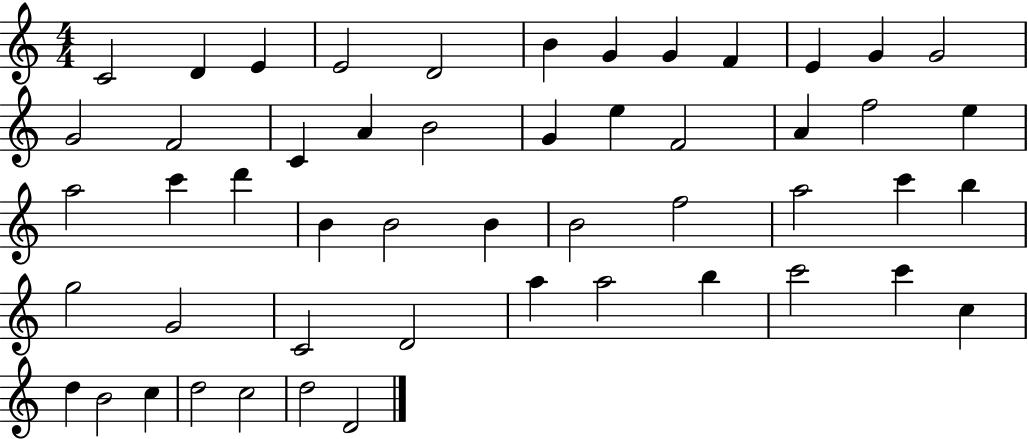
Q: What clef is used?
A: treble